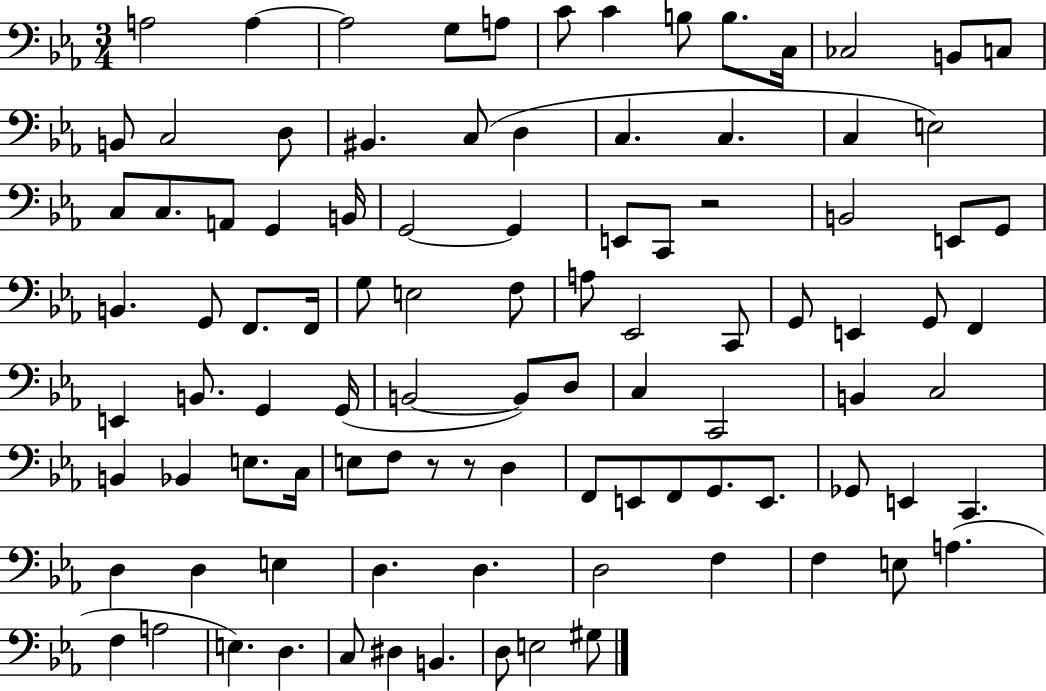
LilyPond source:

{
  \clef bass
  \numericTimeSignature
  \time 3/4
  \key ees \major
  a2 a4~ | a2 g8 a8 | c'8 c'4 b8 b8. c16 | ces2 b,8 c8 | \break b,8 c2 d8 | bis,4. c8( d4 | c4. c4. | c4 e2) | \break c8 c8. a,8 g,4 b,16 | g,2~ g,4 | e,8 c,8 r2 | b,2 e,8 g,8 | \break b,4. g,8 f,8. f,16 | g8 e2 f8 | a8 ees,2 c,8 | g,8 e,4 g,8 f,4 | \break e,4 b,8. g,4 g,16( | b,2~ b,8) d8 | c4 c,2 | b,4 c2 | \break b,4 bes,4 e8. c16 | e8 f8 r8 r8 d4 | f,8 e,8 f,8 g,8. e,8. | ges,8 e,4 c,4. | \break d4 d4 e4 | d4. d4. | d2 f4 | f4 e8 a4.( | \break f4 a2 | e4.) d4. | c8 dis4 b,4. | d8 e2 gis8 | \break \bar "|."
}